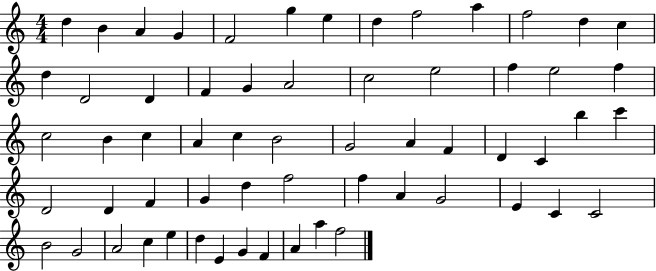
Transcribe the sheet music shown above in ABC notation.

X:1
T:
M:4/4
L:1/8
K:C
d2 B2 A2 G2 | F4 g2 e2 | d2 f4 a2 | f4 d2 c2 |
d2 D4 D2 | F2 G2 A4 | c4 e4 | f2 e4 f2 |
c4 B2 c2 | A2 c2 B4 | G4 A2 F2 | D2 C2 b2 c'2 |
D4 D2 F2 | G2 d2 f4 | f2 A2 G4 | E2 C2 C4 |
B4 G4 | A4 c2 e2 | d2 E2 G2 F2 | A2 a2 f4 |]